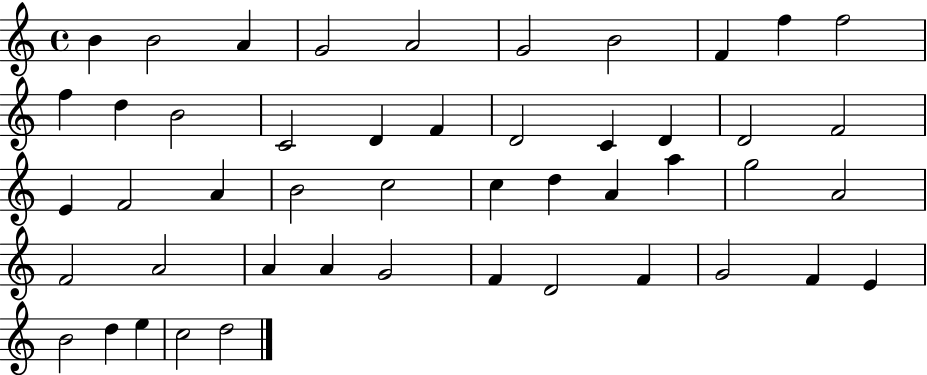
{
  \clef treble
  \time 4/4
  \defaultTimeSignature
  \key c \major
  b'4 b'2 a'4 | g'2 a'2 | g'2 b'2 | f'4 f''4 f''2 | \break f''4 d''4 b'2 | c'2 d'4 f'4 | d'2 c'4 d'4 | d'2 f'2 | \break e'4 f'2 a'4 | b'2 c''2 | c''4 d''4 a'4 a''4 | g''2 a'2 | \break f'2 a'2 | a'4 a'4 g'2 | f'4 d'2 f'4 | g'2 f'4 e'4 | \break b'2 d''4 e''4 | c''2 d''2 | \bar "|."
}